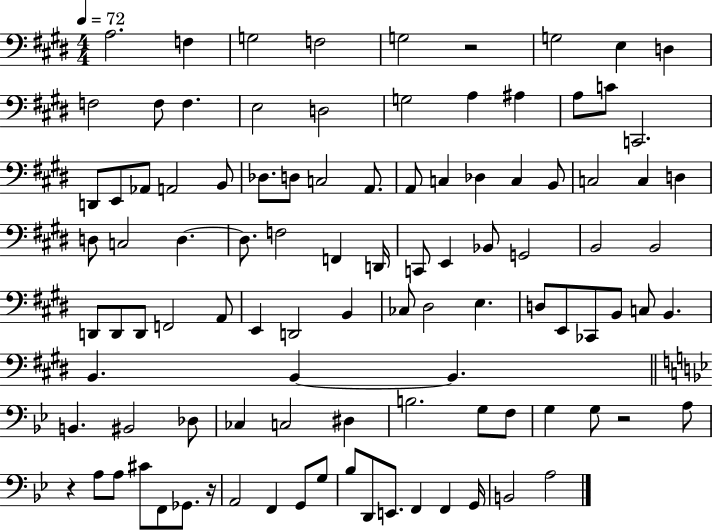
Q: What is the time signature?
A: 4/4